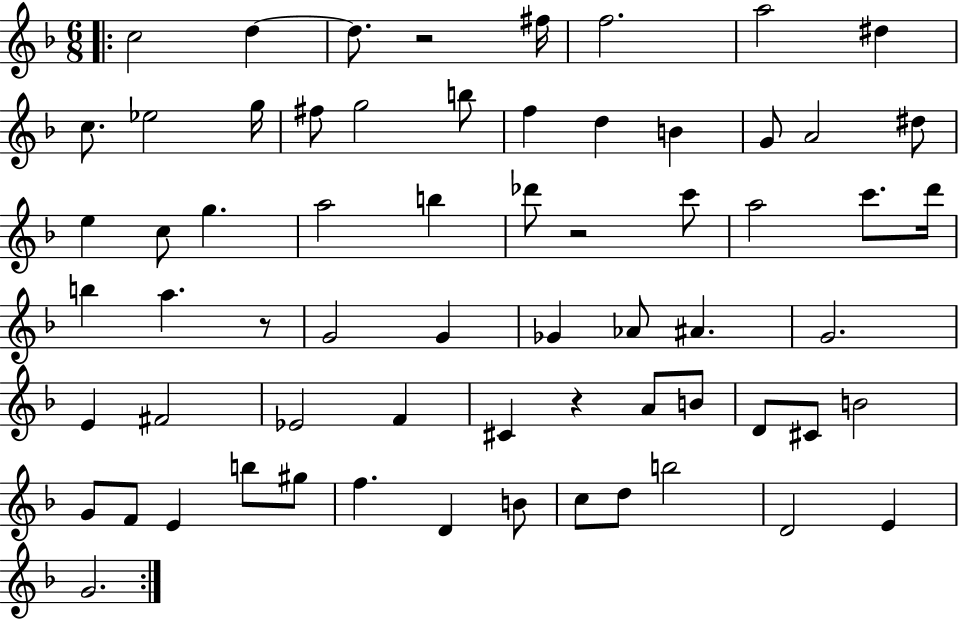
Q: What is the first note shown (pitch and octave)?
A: C5